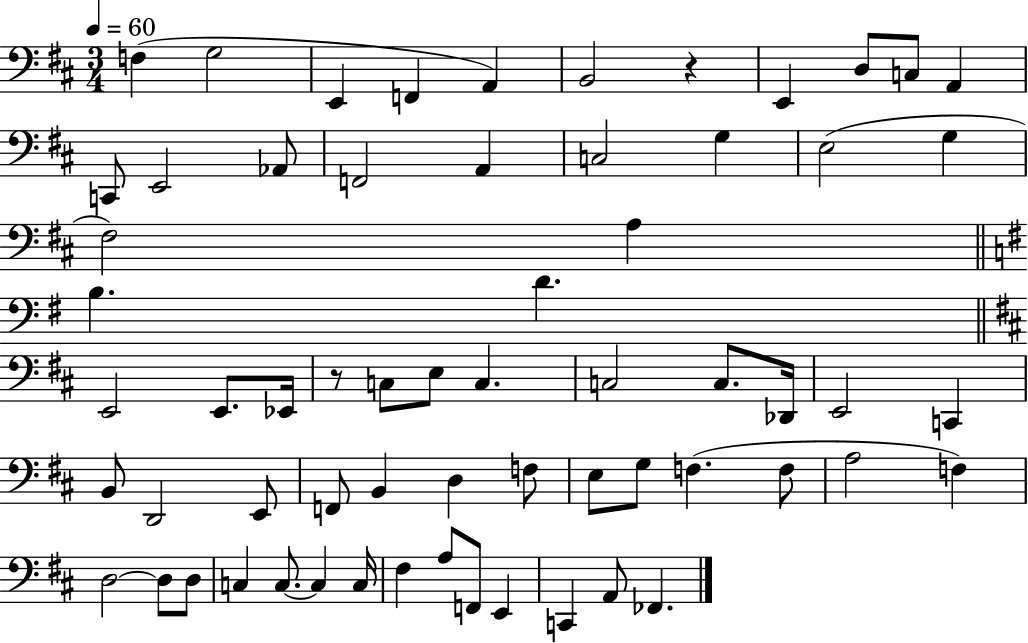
F3/q G3/h E2/q F2/q A2/q B2/h R/q E2/q D3/e C3/e A2/q C2/e E2/h Ab2/e F2/h A2/q C3/h G3/q E3/h G3/q F#3/h A3/q B3/q. D4/q. E2/h E2/e. Eb2/s R/e C3/e E3/e C3/q. C3/h C3/e. Db2/s E2/h C2/q B2/e D2/h E2/e F2/e B2/q D3/q F3/e E3/e G3/e F3/q. F3/e A3/h F3/q D3/h D3/e D3/e C3/q C3/e. C3/q C3/s F#3/q A3/e F2/e E2/q C2/q A2/e Fb2/q.